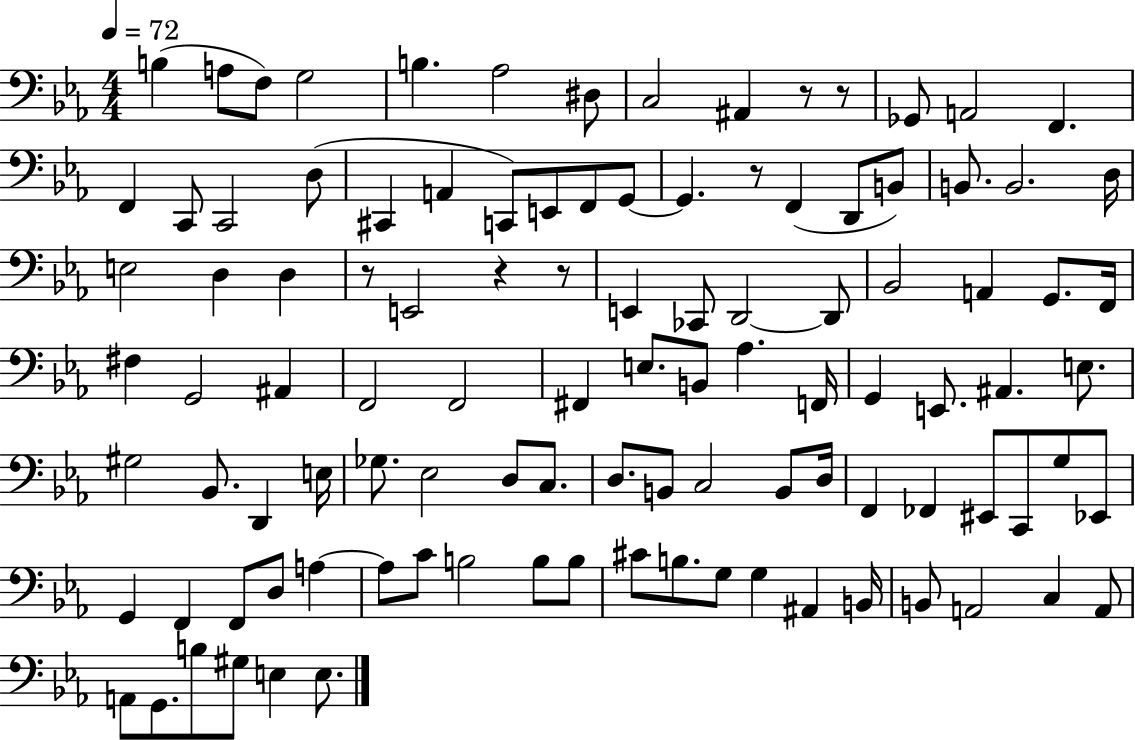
X:1
T:
M:4/4
L:1/8
Q:1/4=72
K:Eb clef=bass
(=B,2 =A, F,) G,4 | =B,3 A,4 ^D, | C,4 ^A,,2 z z | _G,, =A,,4 F,,3 |
F,,2 C,, C,,4 (D, | ^C,,2 =A,,2 =C,,) =E,, F,, G,,- | G,,3 z (F,,2 D,, =B,,) | =B,,3/2 =B,,6 D,/2 |
=E,4 D,2 D,2 | z =E,,4 z2 z | =E,,2 _C,, D,,4- D,, | B,,4 =A,,2 G,,3/2 F,,/2 |
^F,2 G,,4 ^A,,2 | F,,4 F,,4 | ^F,,2 =E,3/2 =B,, A,3 =F,,/2 | G,,2 =E,,3/2 ^A,,3 =E,3/2 |
^G,4 B,,3/2 D,,2 =E,/2 | _G,3/2 E,4 D, C,3/2 | D,3/2 =B,, C,4 =B,, D,/2 | F,,2 _F,,2 ^E,, C,, G, _E,, |
G,,2 F,,2 F,, D, =A,2- | =A, C =B,4 =B, =B, | ^C =B,3/2 G, G,2 ^A,,2 =B,,/2 | =B,, =A,,4 C,2 =A,, |
=A,, G,,3/2 =B, ^G, =E,2 =E,3/2 |]